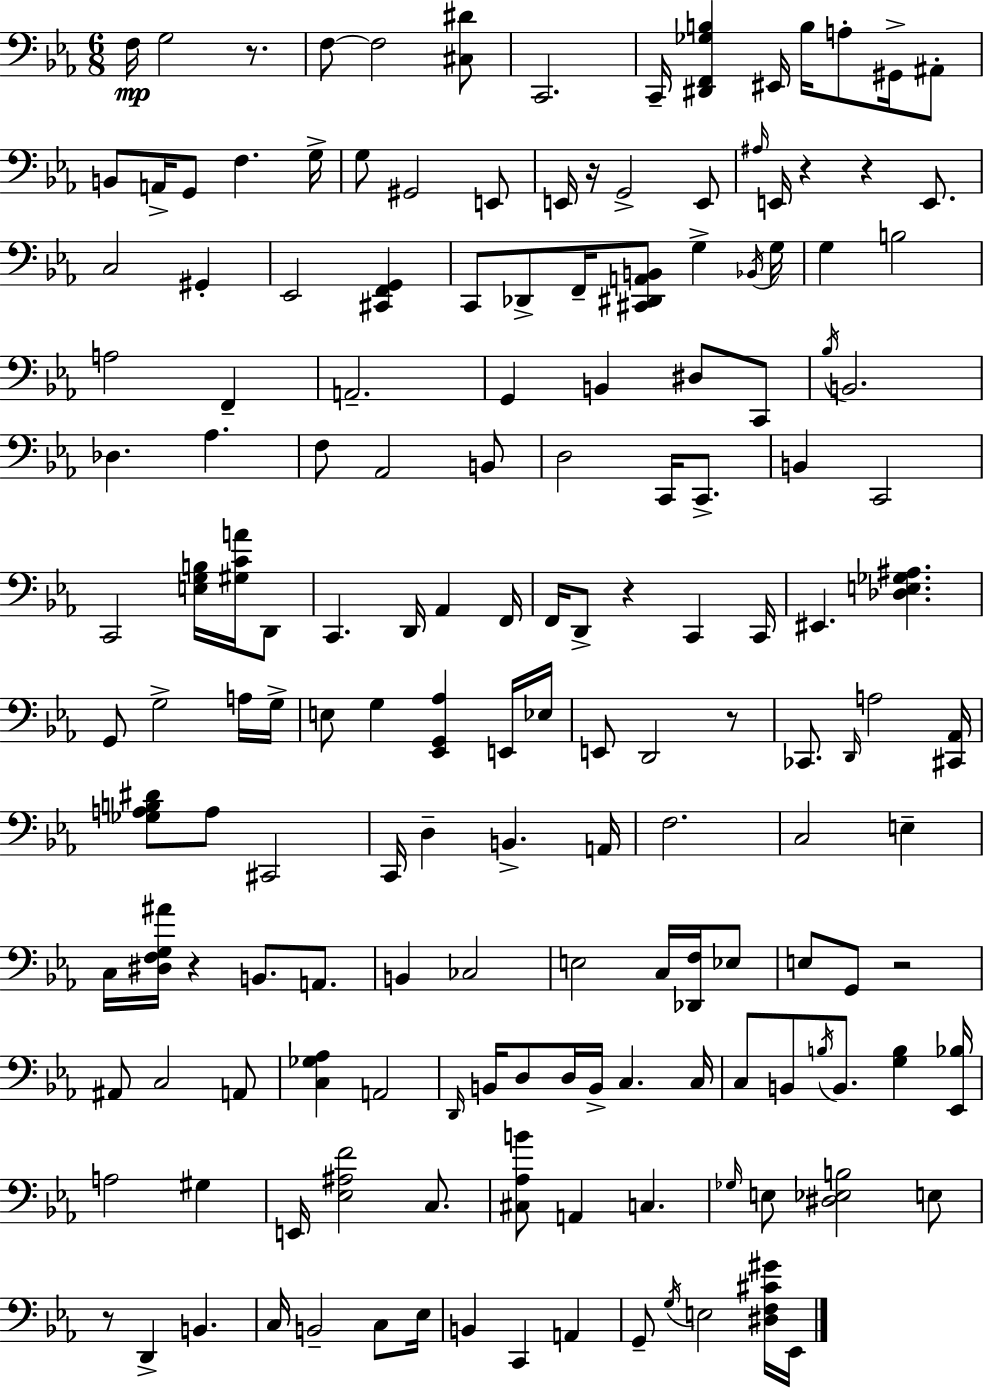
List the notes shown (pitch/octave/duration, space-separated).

F3/s G3/h R/e. F3/e F3/h [C#3,D#4]/e C2/h. C2/s [D#2,F2,Gb3,B3]/q E#2/s B3/s A3/e G#2/s A#2/e B2/e A2/s G2/e F3/q. G3/s G3/e G#2/h E2/e E2/s R/s G2/h E2/e {A#3/s} E2/s R/q R/q E2/e. C3/h G#2/q Eb2/h [C#2,F2,G2]/q C2/e Db2/e F2/s [C#2,D#2,A2,B2]/e G3/q {Bb2/s} G3/s G3/q B3/h A3/h F2/q A2/h. G2/q B2/q D#3/e C2/e {Bb3/s} B2/h. Db3/q. Ab3/q. F3/e Ab2/h B2/e D3/h C2/s C2/e. B2/q C2/h C2/h [E3,G3,B3]/s [G#3,C4,A4]/s D2/e C2/q. D2/s Ab2/q F2/s F2/s D2/e R/q C2/q C2/s E#2/q. [Db3,E3,Gb3,A#3]/q. G2/e G3/h A3/s G3/s E3/e G3/q [Eb2,G2,Ab3]/q E2/s Eb3/s E2/e D2/h R/e Cb2/e. {D2/s} A3/h [C#2,Ab2]/s [Gb3,A3,B3,D#4]/e A3/e C#2/h C2/s D3/q B2/q. A2/s F3/h. C3/h E3/q C3/s [D#3,F3,G3,A#4]/s R/q B2/e. A2/e. B2/q Cb3/h E3/h C3/s [Db2,F3]/s Eb3/e E3/e G2/e R/h A#2/e C3/h A2/e [C3,Gb3,Ab3]/q A2/h {D2/s} B2/s D3/e D3/s B2/s C3/q. C3/s C3/e B2/e {B3/s} B2/e. [G3,B3]/q [Eb2,Bb3]/s A3/h G#3/q E2/s [Eb3,A#3,F4]/h C3/e. [C#3,Ab3,B4]/e A2/q C3/q. {Gb3/s} E3/e [D#3,Eb3,B3]/h E3/e R/e D2/q B2/q. C3/s B2/h C3/e Eb3/s B2/q C2/q A2/q G2/e {G3/s} E3/h [D#3,F3,C#4,G#4]/s Eb2/s